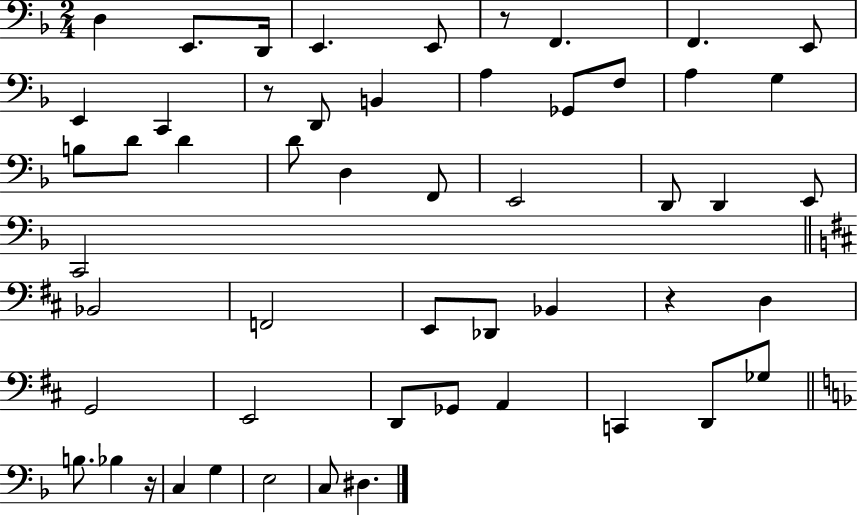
{
  \clef bass
  \numericTimeSignature
  \time 2/4
  \key f \major
  d4 e,8. d,16 | e,4. e,8 | r8 f,4. | f,4. e,8 | \break e,4 c,4 | r8 d,8 b,4 | a4 ges,8 f8 | a4 g4 | \break b8 d'8 d'4 | d'8 d4 f,8 | e,2 | d,8 d,4 e,8 | \break c,2 | \bar "||" \break \key d \major bes,2 | f,2 | e,8 des,8 bes,4 | r4 d4 | \break g,2 | e,2 | d,8 ges,8 a,4 | c,4 d,8 ges8 | \break \bar "||" \break \key d \minor b8. bes4 r16 | c4 g4 | e2 | c8 dis4. | \break \bar "|."
}